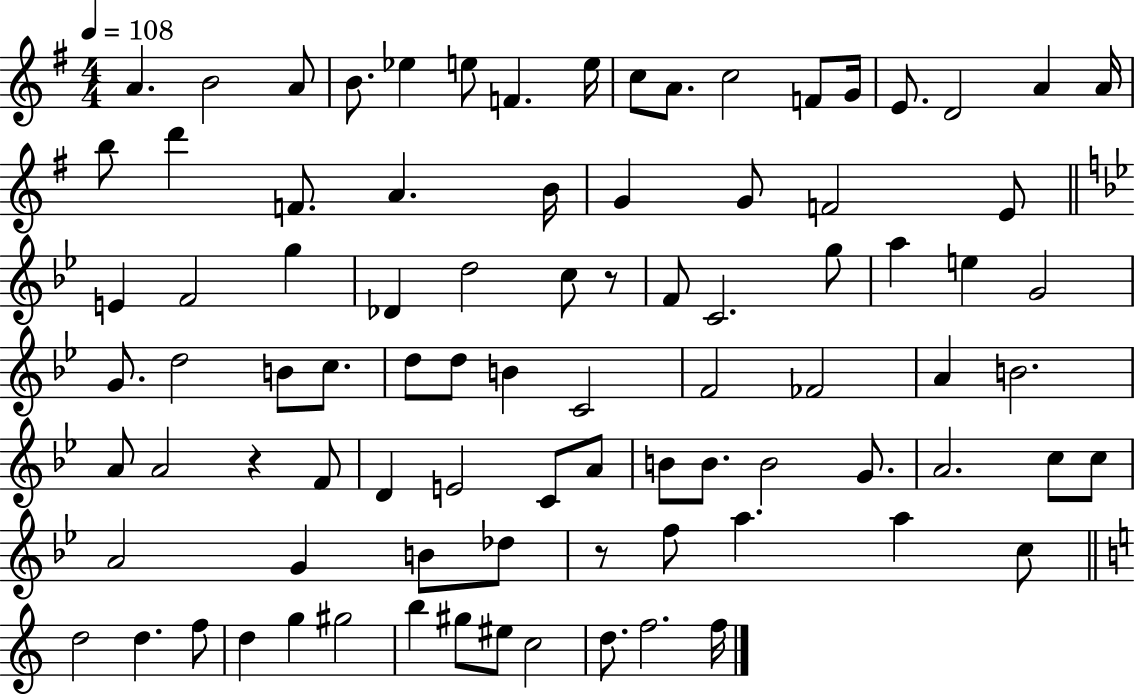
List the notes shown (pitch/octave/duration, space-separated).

A4/q. B4/h A4/e B4/e. Eb5/q E5/e F4/q. E5/s C5/e A4/e. C5/h F4/e G4/s E4/e. D4/h A4/q A4/s B5/e D6/q F4/e. A4/q. B4/s G4/q G4/e F4/h E4/e E4/q F4/h G5/q Db4/q D5/h C5/e R/e F4/e C4/h. G5/e A5/q E5/q G4/h G4/e. D5/h B4/e C5/e. D5/e D5/e B4/q C4/h F4/h Fb4/h A4/q B4/h. A4/e A4/h R/q F4/e D4/q E4/h C4/e A4/e B4/e B4/e. B4/h G4/e. A4/h. C5/e C5/e A4/h G4/q B4/e Db5/e R/e F5/e A5/q. A5/q C5/e D5/h D5/q. F5/e D5/q G5/q G#5/h B5/q G#5/e E#5/e C5/h D5/e. F5/h. F5/s